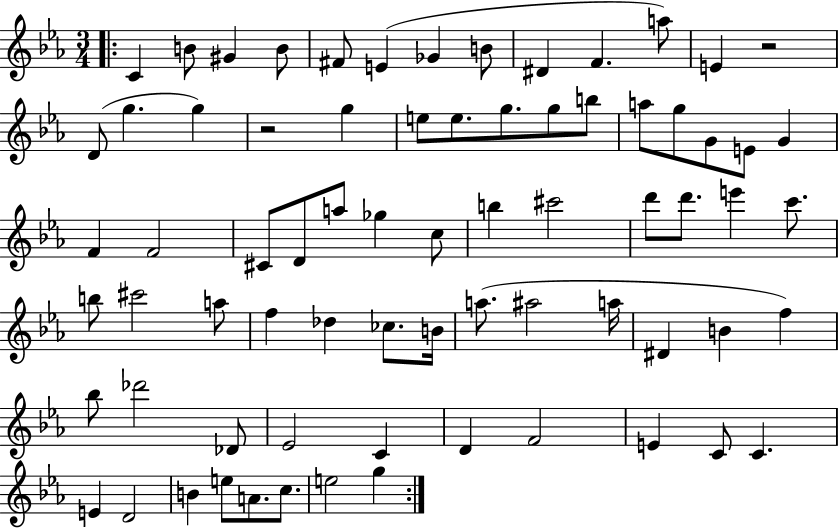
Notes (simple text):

C4/q B4/e G#4/q B4/e F#4/e E4/q Gb4/q B4/e D#4/q F4/q. A5/e E4/q R/h D4/e G5/q. G5/q R/h G5/q E5/e E5/e. G5/e. G5/e B5/e A5/e G5/e G4/e E4/e G4/q F4/q F4/h C#4/e D4/e A5/e Gb5/q C5/e B5/q C#6/h D6/e D6/e. E6/q C6/e. B5/e C#6/h A5/e F5/q Db5/q Cb5/e. B4/s A5/e. A#5/h A5/s D#4/q B4/q F5/q Bb5/e Db6/h Db4/e Eb4/h C4/q D4/q F4/h E4/q C4/e C4/q. E4/q D4/h B4/q E5/e A4/e. C5/e. E5/h G5/q